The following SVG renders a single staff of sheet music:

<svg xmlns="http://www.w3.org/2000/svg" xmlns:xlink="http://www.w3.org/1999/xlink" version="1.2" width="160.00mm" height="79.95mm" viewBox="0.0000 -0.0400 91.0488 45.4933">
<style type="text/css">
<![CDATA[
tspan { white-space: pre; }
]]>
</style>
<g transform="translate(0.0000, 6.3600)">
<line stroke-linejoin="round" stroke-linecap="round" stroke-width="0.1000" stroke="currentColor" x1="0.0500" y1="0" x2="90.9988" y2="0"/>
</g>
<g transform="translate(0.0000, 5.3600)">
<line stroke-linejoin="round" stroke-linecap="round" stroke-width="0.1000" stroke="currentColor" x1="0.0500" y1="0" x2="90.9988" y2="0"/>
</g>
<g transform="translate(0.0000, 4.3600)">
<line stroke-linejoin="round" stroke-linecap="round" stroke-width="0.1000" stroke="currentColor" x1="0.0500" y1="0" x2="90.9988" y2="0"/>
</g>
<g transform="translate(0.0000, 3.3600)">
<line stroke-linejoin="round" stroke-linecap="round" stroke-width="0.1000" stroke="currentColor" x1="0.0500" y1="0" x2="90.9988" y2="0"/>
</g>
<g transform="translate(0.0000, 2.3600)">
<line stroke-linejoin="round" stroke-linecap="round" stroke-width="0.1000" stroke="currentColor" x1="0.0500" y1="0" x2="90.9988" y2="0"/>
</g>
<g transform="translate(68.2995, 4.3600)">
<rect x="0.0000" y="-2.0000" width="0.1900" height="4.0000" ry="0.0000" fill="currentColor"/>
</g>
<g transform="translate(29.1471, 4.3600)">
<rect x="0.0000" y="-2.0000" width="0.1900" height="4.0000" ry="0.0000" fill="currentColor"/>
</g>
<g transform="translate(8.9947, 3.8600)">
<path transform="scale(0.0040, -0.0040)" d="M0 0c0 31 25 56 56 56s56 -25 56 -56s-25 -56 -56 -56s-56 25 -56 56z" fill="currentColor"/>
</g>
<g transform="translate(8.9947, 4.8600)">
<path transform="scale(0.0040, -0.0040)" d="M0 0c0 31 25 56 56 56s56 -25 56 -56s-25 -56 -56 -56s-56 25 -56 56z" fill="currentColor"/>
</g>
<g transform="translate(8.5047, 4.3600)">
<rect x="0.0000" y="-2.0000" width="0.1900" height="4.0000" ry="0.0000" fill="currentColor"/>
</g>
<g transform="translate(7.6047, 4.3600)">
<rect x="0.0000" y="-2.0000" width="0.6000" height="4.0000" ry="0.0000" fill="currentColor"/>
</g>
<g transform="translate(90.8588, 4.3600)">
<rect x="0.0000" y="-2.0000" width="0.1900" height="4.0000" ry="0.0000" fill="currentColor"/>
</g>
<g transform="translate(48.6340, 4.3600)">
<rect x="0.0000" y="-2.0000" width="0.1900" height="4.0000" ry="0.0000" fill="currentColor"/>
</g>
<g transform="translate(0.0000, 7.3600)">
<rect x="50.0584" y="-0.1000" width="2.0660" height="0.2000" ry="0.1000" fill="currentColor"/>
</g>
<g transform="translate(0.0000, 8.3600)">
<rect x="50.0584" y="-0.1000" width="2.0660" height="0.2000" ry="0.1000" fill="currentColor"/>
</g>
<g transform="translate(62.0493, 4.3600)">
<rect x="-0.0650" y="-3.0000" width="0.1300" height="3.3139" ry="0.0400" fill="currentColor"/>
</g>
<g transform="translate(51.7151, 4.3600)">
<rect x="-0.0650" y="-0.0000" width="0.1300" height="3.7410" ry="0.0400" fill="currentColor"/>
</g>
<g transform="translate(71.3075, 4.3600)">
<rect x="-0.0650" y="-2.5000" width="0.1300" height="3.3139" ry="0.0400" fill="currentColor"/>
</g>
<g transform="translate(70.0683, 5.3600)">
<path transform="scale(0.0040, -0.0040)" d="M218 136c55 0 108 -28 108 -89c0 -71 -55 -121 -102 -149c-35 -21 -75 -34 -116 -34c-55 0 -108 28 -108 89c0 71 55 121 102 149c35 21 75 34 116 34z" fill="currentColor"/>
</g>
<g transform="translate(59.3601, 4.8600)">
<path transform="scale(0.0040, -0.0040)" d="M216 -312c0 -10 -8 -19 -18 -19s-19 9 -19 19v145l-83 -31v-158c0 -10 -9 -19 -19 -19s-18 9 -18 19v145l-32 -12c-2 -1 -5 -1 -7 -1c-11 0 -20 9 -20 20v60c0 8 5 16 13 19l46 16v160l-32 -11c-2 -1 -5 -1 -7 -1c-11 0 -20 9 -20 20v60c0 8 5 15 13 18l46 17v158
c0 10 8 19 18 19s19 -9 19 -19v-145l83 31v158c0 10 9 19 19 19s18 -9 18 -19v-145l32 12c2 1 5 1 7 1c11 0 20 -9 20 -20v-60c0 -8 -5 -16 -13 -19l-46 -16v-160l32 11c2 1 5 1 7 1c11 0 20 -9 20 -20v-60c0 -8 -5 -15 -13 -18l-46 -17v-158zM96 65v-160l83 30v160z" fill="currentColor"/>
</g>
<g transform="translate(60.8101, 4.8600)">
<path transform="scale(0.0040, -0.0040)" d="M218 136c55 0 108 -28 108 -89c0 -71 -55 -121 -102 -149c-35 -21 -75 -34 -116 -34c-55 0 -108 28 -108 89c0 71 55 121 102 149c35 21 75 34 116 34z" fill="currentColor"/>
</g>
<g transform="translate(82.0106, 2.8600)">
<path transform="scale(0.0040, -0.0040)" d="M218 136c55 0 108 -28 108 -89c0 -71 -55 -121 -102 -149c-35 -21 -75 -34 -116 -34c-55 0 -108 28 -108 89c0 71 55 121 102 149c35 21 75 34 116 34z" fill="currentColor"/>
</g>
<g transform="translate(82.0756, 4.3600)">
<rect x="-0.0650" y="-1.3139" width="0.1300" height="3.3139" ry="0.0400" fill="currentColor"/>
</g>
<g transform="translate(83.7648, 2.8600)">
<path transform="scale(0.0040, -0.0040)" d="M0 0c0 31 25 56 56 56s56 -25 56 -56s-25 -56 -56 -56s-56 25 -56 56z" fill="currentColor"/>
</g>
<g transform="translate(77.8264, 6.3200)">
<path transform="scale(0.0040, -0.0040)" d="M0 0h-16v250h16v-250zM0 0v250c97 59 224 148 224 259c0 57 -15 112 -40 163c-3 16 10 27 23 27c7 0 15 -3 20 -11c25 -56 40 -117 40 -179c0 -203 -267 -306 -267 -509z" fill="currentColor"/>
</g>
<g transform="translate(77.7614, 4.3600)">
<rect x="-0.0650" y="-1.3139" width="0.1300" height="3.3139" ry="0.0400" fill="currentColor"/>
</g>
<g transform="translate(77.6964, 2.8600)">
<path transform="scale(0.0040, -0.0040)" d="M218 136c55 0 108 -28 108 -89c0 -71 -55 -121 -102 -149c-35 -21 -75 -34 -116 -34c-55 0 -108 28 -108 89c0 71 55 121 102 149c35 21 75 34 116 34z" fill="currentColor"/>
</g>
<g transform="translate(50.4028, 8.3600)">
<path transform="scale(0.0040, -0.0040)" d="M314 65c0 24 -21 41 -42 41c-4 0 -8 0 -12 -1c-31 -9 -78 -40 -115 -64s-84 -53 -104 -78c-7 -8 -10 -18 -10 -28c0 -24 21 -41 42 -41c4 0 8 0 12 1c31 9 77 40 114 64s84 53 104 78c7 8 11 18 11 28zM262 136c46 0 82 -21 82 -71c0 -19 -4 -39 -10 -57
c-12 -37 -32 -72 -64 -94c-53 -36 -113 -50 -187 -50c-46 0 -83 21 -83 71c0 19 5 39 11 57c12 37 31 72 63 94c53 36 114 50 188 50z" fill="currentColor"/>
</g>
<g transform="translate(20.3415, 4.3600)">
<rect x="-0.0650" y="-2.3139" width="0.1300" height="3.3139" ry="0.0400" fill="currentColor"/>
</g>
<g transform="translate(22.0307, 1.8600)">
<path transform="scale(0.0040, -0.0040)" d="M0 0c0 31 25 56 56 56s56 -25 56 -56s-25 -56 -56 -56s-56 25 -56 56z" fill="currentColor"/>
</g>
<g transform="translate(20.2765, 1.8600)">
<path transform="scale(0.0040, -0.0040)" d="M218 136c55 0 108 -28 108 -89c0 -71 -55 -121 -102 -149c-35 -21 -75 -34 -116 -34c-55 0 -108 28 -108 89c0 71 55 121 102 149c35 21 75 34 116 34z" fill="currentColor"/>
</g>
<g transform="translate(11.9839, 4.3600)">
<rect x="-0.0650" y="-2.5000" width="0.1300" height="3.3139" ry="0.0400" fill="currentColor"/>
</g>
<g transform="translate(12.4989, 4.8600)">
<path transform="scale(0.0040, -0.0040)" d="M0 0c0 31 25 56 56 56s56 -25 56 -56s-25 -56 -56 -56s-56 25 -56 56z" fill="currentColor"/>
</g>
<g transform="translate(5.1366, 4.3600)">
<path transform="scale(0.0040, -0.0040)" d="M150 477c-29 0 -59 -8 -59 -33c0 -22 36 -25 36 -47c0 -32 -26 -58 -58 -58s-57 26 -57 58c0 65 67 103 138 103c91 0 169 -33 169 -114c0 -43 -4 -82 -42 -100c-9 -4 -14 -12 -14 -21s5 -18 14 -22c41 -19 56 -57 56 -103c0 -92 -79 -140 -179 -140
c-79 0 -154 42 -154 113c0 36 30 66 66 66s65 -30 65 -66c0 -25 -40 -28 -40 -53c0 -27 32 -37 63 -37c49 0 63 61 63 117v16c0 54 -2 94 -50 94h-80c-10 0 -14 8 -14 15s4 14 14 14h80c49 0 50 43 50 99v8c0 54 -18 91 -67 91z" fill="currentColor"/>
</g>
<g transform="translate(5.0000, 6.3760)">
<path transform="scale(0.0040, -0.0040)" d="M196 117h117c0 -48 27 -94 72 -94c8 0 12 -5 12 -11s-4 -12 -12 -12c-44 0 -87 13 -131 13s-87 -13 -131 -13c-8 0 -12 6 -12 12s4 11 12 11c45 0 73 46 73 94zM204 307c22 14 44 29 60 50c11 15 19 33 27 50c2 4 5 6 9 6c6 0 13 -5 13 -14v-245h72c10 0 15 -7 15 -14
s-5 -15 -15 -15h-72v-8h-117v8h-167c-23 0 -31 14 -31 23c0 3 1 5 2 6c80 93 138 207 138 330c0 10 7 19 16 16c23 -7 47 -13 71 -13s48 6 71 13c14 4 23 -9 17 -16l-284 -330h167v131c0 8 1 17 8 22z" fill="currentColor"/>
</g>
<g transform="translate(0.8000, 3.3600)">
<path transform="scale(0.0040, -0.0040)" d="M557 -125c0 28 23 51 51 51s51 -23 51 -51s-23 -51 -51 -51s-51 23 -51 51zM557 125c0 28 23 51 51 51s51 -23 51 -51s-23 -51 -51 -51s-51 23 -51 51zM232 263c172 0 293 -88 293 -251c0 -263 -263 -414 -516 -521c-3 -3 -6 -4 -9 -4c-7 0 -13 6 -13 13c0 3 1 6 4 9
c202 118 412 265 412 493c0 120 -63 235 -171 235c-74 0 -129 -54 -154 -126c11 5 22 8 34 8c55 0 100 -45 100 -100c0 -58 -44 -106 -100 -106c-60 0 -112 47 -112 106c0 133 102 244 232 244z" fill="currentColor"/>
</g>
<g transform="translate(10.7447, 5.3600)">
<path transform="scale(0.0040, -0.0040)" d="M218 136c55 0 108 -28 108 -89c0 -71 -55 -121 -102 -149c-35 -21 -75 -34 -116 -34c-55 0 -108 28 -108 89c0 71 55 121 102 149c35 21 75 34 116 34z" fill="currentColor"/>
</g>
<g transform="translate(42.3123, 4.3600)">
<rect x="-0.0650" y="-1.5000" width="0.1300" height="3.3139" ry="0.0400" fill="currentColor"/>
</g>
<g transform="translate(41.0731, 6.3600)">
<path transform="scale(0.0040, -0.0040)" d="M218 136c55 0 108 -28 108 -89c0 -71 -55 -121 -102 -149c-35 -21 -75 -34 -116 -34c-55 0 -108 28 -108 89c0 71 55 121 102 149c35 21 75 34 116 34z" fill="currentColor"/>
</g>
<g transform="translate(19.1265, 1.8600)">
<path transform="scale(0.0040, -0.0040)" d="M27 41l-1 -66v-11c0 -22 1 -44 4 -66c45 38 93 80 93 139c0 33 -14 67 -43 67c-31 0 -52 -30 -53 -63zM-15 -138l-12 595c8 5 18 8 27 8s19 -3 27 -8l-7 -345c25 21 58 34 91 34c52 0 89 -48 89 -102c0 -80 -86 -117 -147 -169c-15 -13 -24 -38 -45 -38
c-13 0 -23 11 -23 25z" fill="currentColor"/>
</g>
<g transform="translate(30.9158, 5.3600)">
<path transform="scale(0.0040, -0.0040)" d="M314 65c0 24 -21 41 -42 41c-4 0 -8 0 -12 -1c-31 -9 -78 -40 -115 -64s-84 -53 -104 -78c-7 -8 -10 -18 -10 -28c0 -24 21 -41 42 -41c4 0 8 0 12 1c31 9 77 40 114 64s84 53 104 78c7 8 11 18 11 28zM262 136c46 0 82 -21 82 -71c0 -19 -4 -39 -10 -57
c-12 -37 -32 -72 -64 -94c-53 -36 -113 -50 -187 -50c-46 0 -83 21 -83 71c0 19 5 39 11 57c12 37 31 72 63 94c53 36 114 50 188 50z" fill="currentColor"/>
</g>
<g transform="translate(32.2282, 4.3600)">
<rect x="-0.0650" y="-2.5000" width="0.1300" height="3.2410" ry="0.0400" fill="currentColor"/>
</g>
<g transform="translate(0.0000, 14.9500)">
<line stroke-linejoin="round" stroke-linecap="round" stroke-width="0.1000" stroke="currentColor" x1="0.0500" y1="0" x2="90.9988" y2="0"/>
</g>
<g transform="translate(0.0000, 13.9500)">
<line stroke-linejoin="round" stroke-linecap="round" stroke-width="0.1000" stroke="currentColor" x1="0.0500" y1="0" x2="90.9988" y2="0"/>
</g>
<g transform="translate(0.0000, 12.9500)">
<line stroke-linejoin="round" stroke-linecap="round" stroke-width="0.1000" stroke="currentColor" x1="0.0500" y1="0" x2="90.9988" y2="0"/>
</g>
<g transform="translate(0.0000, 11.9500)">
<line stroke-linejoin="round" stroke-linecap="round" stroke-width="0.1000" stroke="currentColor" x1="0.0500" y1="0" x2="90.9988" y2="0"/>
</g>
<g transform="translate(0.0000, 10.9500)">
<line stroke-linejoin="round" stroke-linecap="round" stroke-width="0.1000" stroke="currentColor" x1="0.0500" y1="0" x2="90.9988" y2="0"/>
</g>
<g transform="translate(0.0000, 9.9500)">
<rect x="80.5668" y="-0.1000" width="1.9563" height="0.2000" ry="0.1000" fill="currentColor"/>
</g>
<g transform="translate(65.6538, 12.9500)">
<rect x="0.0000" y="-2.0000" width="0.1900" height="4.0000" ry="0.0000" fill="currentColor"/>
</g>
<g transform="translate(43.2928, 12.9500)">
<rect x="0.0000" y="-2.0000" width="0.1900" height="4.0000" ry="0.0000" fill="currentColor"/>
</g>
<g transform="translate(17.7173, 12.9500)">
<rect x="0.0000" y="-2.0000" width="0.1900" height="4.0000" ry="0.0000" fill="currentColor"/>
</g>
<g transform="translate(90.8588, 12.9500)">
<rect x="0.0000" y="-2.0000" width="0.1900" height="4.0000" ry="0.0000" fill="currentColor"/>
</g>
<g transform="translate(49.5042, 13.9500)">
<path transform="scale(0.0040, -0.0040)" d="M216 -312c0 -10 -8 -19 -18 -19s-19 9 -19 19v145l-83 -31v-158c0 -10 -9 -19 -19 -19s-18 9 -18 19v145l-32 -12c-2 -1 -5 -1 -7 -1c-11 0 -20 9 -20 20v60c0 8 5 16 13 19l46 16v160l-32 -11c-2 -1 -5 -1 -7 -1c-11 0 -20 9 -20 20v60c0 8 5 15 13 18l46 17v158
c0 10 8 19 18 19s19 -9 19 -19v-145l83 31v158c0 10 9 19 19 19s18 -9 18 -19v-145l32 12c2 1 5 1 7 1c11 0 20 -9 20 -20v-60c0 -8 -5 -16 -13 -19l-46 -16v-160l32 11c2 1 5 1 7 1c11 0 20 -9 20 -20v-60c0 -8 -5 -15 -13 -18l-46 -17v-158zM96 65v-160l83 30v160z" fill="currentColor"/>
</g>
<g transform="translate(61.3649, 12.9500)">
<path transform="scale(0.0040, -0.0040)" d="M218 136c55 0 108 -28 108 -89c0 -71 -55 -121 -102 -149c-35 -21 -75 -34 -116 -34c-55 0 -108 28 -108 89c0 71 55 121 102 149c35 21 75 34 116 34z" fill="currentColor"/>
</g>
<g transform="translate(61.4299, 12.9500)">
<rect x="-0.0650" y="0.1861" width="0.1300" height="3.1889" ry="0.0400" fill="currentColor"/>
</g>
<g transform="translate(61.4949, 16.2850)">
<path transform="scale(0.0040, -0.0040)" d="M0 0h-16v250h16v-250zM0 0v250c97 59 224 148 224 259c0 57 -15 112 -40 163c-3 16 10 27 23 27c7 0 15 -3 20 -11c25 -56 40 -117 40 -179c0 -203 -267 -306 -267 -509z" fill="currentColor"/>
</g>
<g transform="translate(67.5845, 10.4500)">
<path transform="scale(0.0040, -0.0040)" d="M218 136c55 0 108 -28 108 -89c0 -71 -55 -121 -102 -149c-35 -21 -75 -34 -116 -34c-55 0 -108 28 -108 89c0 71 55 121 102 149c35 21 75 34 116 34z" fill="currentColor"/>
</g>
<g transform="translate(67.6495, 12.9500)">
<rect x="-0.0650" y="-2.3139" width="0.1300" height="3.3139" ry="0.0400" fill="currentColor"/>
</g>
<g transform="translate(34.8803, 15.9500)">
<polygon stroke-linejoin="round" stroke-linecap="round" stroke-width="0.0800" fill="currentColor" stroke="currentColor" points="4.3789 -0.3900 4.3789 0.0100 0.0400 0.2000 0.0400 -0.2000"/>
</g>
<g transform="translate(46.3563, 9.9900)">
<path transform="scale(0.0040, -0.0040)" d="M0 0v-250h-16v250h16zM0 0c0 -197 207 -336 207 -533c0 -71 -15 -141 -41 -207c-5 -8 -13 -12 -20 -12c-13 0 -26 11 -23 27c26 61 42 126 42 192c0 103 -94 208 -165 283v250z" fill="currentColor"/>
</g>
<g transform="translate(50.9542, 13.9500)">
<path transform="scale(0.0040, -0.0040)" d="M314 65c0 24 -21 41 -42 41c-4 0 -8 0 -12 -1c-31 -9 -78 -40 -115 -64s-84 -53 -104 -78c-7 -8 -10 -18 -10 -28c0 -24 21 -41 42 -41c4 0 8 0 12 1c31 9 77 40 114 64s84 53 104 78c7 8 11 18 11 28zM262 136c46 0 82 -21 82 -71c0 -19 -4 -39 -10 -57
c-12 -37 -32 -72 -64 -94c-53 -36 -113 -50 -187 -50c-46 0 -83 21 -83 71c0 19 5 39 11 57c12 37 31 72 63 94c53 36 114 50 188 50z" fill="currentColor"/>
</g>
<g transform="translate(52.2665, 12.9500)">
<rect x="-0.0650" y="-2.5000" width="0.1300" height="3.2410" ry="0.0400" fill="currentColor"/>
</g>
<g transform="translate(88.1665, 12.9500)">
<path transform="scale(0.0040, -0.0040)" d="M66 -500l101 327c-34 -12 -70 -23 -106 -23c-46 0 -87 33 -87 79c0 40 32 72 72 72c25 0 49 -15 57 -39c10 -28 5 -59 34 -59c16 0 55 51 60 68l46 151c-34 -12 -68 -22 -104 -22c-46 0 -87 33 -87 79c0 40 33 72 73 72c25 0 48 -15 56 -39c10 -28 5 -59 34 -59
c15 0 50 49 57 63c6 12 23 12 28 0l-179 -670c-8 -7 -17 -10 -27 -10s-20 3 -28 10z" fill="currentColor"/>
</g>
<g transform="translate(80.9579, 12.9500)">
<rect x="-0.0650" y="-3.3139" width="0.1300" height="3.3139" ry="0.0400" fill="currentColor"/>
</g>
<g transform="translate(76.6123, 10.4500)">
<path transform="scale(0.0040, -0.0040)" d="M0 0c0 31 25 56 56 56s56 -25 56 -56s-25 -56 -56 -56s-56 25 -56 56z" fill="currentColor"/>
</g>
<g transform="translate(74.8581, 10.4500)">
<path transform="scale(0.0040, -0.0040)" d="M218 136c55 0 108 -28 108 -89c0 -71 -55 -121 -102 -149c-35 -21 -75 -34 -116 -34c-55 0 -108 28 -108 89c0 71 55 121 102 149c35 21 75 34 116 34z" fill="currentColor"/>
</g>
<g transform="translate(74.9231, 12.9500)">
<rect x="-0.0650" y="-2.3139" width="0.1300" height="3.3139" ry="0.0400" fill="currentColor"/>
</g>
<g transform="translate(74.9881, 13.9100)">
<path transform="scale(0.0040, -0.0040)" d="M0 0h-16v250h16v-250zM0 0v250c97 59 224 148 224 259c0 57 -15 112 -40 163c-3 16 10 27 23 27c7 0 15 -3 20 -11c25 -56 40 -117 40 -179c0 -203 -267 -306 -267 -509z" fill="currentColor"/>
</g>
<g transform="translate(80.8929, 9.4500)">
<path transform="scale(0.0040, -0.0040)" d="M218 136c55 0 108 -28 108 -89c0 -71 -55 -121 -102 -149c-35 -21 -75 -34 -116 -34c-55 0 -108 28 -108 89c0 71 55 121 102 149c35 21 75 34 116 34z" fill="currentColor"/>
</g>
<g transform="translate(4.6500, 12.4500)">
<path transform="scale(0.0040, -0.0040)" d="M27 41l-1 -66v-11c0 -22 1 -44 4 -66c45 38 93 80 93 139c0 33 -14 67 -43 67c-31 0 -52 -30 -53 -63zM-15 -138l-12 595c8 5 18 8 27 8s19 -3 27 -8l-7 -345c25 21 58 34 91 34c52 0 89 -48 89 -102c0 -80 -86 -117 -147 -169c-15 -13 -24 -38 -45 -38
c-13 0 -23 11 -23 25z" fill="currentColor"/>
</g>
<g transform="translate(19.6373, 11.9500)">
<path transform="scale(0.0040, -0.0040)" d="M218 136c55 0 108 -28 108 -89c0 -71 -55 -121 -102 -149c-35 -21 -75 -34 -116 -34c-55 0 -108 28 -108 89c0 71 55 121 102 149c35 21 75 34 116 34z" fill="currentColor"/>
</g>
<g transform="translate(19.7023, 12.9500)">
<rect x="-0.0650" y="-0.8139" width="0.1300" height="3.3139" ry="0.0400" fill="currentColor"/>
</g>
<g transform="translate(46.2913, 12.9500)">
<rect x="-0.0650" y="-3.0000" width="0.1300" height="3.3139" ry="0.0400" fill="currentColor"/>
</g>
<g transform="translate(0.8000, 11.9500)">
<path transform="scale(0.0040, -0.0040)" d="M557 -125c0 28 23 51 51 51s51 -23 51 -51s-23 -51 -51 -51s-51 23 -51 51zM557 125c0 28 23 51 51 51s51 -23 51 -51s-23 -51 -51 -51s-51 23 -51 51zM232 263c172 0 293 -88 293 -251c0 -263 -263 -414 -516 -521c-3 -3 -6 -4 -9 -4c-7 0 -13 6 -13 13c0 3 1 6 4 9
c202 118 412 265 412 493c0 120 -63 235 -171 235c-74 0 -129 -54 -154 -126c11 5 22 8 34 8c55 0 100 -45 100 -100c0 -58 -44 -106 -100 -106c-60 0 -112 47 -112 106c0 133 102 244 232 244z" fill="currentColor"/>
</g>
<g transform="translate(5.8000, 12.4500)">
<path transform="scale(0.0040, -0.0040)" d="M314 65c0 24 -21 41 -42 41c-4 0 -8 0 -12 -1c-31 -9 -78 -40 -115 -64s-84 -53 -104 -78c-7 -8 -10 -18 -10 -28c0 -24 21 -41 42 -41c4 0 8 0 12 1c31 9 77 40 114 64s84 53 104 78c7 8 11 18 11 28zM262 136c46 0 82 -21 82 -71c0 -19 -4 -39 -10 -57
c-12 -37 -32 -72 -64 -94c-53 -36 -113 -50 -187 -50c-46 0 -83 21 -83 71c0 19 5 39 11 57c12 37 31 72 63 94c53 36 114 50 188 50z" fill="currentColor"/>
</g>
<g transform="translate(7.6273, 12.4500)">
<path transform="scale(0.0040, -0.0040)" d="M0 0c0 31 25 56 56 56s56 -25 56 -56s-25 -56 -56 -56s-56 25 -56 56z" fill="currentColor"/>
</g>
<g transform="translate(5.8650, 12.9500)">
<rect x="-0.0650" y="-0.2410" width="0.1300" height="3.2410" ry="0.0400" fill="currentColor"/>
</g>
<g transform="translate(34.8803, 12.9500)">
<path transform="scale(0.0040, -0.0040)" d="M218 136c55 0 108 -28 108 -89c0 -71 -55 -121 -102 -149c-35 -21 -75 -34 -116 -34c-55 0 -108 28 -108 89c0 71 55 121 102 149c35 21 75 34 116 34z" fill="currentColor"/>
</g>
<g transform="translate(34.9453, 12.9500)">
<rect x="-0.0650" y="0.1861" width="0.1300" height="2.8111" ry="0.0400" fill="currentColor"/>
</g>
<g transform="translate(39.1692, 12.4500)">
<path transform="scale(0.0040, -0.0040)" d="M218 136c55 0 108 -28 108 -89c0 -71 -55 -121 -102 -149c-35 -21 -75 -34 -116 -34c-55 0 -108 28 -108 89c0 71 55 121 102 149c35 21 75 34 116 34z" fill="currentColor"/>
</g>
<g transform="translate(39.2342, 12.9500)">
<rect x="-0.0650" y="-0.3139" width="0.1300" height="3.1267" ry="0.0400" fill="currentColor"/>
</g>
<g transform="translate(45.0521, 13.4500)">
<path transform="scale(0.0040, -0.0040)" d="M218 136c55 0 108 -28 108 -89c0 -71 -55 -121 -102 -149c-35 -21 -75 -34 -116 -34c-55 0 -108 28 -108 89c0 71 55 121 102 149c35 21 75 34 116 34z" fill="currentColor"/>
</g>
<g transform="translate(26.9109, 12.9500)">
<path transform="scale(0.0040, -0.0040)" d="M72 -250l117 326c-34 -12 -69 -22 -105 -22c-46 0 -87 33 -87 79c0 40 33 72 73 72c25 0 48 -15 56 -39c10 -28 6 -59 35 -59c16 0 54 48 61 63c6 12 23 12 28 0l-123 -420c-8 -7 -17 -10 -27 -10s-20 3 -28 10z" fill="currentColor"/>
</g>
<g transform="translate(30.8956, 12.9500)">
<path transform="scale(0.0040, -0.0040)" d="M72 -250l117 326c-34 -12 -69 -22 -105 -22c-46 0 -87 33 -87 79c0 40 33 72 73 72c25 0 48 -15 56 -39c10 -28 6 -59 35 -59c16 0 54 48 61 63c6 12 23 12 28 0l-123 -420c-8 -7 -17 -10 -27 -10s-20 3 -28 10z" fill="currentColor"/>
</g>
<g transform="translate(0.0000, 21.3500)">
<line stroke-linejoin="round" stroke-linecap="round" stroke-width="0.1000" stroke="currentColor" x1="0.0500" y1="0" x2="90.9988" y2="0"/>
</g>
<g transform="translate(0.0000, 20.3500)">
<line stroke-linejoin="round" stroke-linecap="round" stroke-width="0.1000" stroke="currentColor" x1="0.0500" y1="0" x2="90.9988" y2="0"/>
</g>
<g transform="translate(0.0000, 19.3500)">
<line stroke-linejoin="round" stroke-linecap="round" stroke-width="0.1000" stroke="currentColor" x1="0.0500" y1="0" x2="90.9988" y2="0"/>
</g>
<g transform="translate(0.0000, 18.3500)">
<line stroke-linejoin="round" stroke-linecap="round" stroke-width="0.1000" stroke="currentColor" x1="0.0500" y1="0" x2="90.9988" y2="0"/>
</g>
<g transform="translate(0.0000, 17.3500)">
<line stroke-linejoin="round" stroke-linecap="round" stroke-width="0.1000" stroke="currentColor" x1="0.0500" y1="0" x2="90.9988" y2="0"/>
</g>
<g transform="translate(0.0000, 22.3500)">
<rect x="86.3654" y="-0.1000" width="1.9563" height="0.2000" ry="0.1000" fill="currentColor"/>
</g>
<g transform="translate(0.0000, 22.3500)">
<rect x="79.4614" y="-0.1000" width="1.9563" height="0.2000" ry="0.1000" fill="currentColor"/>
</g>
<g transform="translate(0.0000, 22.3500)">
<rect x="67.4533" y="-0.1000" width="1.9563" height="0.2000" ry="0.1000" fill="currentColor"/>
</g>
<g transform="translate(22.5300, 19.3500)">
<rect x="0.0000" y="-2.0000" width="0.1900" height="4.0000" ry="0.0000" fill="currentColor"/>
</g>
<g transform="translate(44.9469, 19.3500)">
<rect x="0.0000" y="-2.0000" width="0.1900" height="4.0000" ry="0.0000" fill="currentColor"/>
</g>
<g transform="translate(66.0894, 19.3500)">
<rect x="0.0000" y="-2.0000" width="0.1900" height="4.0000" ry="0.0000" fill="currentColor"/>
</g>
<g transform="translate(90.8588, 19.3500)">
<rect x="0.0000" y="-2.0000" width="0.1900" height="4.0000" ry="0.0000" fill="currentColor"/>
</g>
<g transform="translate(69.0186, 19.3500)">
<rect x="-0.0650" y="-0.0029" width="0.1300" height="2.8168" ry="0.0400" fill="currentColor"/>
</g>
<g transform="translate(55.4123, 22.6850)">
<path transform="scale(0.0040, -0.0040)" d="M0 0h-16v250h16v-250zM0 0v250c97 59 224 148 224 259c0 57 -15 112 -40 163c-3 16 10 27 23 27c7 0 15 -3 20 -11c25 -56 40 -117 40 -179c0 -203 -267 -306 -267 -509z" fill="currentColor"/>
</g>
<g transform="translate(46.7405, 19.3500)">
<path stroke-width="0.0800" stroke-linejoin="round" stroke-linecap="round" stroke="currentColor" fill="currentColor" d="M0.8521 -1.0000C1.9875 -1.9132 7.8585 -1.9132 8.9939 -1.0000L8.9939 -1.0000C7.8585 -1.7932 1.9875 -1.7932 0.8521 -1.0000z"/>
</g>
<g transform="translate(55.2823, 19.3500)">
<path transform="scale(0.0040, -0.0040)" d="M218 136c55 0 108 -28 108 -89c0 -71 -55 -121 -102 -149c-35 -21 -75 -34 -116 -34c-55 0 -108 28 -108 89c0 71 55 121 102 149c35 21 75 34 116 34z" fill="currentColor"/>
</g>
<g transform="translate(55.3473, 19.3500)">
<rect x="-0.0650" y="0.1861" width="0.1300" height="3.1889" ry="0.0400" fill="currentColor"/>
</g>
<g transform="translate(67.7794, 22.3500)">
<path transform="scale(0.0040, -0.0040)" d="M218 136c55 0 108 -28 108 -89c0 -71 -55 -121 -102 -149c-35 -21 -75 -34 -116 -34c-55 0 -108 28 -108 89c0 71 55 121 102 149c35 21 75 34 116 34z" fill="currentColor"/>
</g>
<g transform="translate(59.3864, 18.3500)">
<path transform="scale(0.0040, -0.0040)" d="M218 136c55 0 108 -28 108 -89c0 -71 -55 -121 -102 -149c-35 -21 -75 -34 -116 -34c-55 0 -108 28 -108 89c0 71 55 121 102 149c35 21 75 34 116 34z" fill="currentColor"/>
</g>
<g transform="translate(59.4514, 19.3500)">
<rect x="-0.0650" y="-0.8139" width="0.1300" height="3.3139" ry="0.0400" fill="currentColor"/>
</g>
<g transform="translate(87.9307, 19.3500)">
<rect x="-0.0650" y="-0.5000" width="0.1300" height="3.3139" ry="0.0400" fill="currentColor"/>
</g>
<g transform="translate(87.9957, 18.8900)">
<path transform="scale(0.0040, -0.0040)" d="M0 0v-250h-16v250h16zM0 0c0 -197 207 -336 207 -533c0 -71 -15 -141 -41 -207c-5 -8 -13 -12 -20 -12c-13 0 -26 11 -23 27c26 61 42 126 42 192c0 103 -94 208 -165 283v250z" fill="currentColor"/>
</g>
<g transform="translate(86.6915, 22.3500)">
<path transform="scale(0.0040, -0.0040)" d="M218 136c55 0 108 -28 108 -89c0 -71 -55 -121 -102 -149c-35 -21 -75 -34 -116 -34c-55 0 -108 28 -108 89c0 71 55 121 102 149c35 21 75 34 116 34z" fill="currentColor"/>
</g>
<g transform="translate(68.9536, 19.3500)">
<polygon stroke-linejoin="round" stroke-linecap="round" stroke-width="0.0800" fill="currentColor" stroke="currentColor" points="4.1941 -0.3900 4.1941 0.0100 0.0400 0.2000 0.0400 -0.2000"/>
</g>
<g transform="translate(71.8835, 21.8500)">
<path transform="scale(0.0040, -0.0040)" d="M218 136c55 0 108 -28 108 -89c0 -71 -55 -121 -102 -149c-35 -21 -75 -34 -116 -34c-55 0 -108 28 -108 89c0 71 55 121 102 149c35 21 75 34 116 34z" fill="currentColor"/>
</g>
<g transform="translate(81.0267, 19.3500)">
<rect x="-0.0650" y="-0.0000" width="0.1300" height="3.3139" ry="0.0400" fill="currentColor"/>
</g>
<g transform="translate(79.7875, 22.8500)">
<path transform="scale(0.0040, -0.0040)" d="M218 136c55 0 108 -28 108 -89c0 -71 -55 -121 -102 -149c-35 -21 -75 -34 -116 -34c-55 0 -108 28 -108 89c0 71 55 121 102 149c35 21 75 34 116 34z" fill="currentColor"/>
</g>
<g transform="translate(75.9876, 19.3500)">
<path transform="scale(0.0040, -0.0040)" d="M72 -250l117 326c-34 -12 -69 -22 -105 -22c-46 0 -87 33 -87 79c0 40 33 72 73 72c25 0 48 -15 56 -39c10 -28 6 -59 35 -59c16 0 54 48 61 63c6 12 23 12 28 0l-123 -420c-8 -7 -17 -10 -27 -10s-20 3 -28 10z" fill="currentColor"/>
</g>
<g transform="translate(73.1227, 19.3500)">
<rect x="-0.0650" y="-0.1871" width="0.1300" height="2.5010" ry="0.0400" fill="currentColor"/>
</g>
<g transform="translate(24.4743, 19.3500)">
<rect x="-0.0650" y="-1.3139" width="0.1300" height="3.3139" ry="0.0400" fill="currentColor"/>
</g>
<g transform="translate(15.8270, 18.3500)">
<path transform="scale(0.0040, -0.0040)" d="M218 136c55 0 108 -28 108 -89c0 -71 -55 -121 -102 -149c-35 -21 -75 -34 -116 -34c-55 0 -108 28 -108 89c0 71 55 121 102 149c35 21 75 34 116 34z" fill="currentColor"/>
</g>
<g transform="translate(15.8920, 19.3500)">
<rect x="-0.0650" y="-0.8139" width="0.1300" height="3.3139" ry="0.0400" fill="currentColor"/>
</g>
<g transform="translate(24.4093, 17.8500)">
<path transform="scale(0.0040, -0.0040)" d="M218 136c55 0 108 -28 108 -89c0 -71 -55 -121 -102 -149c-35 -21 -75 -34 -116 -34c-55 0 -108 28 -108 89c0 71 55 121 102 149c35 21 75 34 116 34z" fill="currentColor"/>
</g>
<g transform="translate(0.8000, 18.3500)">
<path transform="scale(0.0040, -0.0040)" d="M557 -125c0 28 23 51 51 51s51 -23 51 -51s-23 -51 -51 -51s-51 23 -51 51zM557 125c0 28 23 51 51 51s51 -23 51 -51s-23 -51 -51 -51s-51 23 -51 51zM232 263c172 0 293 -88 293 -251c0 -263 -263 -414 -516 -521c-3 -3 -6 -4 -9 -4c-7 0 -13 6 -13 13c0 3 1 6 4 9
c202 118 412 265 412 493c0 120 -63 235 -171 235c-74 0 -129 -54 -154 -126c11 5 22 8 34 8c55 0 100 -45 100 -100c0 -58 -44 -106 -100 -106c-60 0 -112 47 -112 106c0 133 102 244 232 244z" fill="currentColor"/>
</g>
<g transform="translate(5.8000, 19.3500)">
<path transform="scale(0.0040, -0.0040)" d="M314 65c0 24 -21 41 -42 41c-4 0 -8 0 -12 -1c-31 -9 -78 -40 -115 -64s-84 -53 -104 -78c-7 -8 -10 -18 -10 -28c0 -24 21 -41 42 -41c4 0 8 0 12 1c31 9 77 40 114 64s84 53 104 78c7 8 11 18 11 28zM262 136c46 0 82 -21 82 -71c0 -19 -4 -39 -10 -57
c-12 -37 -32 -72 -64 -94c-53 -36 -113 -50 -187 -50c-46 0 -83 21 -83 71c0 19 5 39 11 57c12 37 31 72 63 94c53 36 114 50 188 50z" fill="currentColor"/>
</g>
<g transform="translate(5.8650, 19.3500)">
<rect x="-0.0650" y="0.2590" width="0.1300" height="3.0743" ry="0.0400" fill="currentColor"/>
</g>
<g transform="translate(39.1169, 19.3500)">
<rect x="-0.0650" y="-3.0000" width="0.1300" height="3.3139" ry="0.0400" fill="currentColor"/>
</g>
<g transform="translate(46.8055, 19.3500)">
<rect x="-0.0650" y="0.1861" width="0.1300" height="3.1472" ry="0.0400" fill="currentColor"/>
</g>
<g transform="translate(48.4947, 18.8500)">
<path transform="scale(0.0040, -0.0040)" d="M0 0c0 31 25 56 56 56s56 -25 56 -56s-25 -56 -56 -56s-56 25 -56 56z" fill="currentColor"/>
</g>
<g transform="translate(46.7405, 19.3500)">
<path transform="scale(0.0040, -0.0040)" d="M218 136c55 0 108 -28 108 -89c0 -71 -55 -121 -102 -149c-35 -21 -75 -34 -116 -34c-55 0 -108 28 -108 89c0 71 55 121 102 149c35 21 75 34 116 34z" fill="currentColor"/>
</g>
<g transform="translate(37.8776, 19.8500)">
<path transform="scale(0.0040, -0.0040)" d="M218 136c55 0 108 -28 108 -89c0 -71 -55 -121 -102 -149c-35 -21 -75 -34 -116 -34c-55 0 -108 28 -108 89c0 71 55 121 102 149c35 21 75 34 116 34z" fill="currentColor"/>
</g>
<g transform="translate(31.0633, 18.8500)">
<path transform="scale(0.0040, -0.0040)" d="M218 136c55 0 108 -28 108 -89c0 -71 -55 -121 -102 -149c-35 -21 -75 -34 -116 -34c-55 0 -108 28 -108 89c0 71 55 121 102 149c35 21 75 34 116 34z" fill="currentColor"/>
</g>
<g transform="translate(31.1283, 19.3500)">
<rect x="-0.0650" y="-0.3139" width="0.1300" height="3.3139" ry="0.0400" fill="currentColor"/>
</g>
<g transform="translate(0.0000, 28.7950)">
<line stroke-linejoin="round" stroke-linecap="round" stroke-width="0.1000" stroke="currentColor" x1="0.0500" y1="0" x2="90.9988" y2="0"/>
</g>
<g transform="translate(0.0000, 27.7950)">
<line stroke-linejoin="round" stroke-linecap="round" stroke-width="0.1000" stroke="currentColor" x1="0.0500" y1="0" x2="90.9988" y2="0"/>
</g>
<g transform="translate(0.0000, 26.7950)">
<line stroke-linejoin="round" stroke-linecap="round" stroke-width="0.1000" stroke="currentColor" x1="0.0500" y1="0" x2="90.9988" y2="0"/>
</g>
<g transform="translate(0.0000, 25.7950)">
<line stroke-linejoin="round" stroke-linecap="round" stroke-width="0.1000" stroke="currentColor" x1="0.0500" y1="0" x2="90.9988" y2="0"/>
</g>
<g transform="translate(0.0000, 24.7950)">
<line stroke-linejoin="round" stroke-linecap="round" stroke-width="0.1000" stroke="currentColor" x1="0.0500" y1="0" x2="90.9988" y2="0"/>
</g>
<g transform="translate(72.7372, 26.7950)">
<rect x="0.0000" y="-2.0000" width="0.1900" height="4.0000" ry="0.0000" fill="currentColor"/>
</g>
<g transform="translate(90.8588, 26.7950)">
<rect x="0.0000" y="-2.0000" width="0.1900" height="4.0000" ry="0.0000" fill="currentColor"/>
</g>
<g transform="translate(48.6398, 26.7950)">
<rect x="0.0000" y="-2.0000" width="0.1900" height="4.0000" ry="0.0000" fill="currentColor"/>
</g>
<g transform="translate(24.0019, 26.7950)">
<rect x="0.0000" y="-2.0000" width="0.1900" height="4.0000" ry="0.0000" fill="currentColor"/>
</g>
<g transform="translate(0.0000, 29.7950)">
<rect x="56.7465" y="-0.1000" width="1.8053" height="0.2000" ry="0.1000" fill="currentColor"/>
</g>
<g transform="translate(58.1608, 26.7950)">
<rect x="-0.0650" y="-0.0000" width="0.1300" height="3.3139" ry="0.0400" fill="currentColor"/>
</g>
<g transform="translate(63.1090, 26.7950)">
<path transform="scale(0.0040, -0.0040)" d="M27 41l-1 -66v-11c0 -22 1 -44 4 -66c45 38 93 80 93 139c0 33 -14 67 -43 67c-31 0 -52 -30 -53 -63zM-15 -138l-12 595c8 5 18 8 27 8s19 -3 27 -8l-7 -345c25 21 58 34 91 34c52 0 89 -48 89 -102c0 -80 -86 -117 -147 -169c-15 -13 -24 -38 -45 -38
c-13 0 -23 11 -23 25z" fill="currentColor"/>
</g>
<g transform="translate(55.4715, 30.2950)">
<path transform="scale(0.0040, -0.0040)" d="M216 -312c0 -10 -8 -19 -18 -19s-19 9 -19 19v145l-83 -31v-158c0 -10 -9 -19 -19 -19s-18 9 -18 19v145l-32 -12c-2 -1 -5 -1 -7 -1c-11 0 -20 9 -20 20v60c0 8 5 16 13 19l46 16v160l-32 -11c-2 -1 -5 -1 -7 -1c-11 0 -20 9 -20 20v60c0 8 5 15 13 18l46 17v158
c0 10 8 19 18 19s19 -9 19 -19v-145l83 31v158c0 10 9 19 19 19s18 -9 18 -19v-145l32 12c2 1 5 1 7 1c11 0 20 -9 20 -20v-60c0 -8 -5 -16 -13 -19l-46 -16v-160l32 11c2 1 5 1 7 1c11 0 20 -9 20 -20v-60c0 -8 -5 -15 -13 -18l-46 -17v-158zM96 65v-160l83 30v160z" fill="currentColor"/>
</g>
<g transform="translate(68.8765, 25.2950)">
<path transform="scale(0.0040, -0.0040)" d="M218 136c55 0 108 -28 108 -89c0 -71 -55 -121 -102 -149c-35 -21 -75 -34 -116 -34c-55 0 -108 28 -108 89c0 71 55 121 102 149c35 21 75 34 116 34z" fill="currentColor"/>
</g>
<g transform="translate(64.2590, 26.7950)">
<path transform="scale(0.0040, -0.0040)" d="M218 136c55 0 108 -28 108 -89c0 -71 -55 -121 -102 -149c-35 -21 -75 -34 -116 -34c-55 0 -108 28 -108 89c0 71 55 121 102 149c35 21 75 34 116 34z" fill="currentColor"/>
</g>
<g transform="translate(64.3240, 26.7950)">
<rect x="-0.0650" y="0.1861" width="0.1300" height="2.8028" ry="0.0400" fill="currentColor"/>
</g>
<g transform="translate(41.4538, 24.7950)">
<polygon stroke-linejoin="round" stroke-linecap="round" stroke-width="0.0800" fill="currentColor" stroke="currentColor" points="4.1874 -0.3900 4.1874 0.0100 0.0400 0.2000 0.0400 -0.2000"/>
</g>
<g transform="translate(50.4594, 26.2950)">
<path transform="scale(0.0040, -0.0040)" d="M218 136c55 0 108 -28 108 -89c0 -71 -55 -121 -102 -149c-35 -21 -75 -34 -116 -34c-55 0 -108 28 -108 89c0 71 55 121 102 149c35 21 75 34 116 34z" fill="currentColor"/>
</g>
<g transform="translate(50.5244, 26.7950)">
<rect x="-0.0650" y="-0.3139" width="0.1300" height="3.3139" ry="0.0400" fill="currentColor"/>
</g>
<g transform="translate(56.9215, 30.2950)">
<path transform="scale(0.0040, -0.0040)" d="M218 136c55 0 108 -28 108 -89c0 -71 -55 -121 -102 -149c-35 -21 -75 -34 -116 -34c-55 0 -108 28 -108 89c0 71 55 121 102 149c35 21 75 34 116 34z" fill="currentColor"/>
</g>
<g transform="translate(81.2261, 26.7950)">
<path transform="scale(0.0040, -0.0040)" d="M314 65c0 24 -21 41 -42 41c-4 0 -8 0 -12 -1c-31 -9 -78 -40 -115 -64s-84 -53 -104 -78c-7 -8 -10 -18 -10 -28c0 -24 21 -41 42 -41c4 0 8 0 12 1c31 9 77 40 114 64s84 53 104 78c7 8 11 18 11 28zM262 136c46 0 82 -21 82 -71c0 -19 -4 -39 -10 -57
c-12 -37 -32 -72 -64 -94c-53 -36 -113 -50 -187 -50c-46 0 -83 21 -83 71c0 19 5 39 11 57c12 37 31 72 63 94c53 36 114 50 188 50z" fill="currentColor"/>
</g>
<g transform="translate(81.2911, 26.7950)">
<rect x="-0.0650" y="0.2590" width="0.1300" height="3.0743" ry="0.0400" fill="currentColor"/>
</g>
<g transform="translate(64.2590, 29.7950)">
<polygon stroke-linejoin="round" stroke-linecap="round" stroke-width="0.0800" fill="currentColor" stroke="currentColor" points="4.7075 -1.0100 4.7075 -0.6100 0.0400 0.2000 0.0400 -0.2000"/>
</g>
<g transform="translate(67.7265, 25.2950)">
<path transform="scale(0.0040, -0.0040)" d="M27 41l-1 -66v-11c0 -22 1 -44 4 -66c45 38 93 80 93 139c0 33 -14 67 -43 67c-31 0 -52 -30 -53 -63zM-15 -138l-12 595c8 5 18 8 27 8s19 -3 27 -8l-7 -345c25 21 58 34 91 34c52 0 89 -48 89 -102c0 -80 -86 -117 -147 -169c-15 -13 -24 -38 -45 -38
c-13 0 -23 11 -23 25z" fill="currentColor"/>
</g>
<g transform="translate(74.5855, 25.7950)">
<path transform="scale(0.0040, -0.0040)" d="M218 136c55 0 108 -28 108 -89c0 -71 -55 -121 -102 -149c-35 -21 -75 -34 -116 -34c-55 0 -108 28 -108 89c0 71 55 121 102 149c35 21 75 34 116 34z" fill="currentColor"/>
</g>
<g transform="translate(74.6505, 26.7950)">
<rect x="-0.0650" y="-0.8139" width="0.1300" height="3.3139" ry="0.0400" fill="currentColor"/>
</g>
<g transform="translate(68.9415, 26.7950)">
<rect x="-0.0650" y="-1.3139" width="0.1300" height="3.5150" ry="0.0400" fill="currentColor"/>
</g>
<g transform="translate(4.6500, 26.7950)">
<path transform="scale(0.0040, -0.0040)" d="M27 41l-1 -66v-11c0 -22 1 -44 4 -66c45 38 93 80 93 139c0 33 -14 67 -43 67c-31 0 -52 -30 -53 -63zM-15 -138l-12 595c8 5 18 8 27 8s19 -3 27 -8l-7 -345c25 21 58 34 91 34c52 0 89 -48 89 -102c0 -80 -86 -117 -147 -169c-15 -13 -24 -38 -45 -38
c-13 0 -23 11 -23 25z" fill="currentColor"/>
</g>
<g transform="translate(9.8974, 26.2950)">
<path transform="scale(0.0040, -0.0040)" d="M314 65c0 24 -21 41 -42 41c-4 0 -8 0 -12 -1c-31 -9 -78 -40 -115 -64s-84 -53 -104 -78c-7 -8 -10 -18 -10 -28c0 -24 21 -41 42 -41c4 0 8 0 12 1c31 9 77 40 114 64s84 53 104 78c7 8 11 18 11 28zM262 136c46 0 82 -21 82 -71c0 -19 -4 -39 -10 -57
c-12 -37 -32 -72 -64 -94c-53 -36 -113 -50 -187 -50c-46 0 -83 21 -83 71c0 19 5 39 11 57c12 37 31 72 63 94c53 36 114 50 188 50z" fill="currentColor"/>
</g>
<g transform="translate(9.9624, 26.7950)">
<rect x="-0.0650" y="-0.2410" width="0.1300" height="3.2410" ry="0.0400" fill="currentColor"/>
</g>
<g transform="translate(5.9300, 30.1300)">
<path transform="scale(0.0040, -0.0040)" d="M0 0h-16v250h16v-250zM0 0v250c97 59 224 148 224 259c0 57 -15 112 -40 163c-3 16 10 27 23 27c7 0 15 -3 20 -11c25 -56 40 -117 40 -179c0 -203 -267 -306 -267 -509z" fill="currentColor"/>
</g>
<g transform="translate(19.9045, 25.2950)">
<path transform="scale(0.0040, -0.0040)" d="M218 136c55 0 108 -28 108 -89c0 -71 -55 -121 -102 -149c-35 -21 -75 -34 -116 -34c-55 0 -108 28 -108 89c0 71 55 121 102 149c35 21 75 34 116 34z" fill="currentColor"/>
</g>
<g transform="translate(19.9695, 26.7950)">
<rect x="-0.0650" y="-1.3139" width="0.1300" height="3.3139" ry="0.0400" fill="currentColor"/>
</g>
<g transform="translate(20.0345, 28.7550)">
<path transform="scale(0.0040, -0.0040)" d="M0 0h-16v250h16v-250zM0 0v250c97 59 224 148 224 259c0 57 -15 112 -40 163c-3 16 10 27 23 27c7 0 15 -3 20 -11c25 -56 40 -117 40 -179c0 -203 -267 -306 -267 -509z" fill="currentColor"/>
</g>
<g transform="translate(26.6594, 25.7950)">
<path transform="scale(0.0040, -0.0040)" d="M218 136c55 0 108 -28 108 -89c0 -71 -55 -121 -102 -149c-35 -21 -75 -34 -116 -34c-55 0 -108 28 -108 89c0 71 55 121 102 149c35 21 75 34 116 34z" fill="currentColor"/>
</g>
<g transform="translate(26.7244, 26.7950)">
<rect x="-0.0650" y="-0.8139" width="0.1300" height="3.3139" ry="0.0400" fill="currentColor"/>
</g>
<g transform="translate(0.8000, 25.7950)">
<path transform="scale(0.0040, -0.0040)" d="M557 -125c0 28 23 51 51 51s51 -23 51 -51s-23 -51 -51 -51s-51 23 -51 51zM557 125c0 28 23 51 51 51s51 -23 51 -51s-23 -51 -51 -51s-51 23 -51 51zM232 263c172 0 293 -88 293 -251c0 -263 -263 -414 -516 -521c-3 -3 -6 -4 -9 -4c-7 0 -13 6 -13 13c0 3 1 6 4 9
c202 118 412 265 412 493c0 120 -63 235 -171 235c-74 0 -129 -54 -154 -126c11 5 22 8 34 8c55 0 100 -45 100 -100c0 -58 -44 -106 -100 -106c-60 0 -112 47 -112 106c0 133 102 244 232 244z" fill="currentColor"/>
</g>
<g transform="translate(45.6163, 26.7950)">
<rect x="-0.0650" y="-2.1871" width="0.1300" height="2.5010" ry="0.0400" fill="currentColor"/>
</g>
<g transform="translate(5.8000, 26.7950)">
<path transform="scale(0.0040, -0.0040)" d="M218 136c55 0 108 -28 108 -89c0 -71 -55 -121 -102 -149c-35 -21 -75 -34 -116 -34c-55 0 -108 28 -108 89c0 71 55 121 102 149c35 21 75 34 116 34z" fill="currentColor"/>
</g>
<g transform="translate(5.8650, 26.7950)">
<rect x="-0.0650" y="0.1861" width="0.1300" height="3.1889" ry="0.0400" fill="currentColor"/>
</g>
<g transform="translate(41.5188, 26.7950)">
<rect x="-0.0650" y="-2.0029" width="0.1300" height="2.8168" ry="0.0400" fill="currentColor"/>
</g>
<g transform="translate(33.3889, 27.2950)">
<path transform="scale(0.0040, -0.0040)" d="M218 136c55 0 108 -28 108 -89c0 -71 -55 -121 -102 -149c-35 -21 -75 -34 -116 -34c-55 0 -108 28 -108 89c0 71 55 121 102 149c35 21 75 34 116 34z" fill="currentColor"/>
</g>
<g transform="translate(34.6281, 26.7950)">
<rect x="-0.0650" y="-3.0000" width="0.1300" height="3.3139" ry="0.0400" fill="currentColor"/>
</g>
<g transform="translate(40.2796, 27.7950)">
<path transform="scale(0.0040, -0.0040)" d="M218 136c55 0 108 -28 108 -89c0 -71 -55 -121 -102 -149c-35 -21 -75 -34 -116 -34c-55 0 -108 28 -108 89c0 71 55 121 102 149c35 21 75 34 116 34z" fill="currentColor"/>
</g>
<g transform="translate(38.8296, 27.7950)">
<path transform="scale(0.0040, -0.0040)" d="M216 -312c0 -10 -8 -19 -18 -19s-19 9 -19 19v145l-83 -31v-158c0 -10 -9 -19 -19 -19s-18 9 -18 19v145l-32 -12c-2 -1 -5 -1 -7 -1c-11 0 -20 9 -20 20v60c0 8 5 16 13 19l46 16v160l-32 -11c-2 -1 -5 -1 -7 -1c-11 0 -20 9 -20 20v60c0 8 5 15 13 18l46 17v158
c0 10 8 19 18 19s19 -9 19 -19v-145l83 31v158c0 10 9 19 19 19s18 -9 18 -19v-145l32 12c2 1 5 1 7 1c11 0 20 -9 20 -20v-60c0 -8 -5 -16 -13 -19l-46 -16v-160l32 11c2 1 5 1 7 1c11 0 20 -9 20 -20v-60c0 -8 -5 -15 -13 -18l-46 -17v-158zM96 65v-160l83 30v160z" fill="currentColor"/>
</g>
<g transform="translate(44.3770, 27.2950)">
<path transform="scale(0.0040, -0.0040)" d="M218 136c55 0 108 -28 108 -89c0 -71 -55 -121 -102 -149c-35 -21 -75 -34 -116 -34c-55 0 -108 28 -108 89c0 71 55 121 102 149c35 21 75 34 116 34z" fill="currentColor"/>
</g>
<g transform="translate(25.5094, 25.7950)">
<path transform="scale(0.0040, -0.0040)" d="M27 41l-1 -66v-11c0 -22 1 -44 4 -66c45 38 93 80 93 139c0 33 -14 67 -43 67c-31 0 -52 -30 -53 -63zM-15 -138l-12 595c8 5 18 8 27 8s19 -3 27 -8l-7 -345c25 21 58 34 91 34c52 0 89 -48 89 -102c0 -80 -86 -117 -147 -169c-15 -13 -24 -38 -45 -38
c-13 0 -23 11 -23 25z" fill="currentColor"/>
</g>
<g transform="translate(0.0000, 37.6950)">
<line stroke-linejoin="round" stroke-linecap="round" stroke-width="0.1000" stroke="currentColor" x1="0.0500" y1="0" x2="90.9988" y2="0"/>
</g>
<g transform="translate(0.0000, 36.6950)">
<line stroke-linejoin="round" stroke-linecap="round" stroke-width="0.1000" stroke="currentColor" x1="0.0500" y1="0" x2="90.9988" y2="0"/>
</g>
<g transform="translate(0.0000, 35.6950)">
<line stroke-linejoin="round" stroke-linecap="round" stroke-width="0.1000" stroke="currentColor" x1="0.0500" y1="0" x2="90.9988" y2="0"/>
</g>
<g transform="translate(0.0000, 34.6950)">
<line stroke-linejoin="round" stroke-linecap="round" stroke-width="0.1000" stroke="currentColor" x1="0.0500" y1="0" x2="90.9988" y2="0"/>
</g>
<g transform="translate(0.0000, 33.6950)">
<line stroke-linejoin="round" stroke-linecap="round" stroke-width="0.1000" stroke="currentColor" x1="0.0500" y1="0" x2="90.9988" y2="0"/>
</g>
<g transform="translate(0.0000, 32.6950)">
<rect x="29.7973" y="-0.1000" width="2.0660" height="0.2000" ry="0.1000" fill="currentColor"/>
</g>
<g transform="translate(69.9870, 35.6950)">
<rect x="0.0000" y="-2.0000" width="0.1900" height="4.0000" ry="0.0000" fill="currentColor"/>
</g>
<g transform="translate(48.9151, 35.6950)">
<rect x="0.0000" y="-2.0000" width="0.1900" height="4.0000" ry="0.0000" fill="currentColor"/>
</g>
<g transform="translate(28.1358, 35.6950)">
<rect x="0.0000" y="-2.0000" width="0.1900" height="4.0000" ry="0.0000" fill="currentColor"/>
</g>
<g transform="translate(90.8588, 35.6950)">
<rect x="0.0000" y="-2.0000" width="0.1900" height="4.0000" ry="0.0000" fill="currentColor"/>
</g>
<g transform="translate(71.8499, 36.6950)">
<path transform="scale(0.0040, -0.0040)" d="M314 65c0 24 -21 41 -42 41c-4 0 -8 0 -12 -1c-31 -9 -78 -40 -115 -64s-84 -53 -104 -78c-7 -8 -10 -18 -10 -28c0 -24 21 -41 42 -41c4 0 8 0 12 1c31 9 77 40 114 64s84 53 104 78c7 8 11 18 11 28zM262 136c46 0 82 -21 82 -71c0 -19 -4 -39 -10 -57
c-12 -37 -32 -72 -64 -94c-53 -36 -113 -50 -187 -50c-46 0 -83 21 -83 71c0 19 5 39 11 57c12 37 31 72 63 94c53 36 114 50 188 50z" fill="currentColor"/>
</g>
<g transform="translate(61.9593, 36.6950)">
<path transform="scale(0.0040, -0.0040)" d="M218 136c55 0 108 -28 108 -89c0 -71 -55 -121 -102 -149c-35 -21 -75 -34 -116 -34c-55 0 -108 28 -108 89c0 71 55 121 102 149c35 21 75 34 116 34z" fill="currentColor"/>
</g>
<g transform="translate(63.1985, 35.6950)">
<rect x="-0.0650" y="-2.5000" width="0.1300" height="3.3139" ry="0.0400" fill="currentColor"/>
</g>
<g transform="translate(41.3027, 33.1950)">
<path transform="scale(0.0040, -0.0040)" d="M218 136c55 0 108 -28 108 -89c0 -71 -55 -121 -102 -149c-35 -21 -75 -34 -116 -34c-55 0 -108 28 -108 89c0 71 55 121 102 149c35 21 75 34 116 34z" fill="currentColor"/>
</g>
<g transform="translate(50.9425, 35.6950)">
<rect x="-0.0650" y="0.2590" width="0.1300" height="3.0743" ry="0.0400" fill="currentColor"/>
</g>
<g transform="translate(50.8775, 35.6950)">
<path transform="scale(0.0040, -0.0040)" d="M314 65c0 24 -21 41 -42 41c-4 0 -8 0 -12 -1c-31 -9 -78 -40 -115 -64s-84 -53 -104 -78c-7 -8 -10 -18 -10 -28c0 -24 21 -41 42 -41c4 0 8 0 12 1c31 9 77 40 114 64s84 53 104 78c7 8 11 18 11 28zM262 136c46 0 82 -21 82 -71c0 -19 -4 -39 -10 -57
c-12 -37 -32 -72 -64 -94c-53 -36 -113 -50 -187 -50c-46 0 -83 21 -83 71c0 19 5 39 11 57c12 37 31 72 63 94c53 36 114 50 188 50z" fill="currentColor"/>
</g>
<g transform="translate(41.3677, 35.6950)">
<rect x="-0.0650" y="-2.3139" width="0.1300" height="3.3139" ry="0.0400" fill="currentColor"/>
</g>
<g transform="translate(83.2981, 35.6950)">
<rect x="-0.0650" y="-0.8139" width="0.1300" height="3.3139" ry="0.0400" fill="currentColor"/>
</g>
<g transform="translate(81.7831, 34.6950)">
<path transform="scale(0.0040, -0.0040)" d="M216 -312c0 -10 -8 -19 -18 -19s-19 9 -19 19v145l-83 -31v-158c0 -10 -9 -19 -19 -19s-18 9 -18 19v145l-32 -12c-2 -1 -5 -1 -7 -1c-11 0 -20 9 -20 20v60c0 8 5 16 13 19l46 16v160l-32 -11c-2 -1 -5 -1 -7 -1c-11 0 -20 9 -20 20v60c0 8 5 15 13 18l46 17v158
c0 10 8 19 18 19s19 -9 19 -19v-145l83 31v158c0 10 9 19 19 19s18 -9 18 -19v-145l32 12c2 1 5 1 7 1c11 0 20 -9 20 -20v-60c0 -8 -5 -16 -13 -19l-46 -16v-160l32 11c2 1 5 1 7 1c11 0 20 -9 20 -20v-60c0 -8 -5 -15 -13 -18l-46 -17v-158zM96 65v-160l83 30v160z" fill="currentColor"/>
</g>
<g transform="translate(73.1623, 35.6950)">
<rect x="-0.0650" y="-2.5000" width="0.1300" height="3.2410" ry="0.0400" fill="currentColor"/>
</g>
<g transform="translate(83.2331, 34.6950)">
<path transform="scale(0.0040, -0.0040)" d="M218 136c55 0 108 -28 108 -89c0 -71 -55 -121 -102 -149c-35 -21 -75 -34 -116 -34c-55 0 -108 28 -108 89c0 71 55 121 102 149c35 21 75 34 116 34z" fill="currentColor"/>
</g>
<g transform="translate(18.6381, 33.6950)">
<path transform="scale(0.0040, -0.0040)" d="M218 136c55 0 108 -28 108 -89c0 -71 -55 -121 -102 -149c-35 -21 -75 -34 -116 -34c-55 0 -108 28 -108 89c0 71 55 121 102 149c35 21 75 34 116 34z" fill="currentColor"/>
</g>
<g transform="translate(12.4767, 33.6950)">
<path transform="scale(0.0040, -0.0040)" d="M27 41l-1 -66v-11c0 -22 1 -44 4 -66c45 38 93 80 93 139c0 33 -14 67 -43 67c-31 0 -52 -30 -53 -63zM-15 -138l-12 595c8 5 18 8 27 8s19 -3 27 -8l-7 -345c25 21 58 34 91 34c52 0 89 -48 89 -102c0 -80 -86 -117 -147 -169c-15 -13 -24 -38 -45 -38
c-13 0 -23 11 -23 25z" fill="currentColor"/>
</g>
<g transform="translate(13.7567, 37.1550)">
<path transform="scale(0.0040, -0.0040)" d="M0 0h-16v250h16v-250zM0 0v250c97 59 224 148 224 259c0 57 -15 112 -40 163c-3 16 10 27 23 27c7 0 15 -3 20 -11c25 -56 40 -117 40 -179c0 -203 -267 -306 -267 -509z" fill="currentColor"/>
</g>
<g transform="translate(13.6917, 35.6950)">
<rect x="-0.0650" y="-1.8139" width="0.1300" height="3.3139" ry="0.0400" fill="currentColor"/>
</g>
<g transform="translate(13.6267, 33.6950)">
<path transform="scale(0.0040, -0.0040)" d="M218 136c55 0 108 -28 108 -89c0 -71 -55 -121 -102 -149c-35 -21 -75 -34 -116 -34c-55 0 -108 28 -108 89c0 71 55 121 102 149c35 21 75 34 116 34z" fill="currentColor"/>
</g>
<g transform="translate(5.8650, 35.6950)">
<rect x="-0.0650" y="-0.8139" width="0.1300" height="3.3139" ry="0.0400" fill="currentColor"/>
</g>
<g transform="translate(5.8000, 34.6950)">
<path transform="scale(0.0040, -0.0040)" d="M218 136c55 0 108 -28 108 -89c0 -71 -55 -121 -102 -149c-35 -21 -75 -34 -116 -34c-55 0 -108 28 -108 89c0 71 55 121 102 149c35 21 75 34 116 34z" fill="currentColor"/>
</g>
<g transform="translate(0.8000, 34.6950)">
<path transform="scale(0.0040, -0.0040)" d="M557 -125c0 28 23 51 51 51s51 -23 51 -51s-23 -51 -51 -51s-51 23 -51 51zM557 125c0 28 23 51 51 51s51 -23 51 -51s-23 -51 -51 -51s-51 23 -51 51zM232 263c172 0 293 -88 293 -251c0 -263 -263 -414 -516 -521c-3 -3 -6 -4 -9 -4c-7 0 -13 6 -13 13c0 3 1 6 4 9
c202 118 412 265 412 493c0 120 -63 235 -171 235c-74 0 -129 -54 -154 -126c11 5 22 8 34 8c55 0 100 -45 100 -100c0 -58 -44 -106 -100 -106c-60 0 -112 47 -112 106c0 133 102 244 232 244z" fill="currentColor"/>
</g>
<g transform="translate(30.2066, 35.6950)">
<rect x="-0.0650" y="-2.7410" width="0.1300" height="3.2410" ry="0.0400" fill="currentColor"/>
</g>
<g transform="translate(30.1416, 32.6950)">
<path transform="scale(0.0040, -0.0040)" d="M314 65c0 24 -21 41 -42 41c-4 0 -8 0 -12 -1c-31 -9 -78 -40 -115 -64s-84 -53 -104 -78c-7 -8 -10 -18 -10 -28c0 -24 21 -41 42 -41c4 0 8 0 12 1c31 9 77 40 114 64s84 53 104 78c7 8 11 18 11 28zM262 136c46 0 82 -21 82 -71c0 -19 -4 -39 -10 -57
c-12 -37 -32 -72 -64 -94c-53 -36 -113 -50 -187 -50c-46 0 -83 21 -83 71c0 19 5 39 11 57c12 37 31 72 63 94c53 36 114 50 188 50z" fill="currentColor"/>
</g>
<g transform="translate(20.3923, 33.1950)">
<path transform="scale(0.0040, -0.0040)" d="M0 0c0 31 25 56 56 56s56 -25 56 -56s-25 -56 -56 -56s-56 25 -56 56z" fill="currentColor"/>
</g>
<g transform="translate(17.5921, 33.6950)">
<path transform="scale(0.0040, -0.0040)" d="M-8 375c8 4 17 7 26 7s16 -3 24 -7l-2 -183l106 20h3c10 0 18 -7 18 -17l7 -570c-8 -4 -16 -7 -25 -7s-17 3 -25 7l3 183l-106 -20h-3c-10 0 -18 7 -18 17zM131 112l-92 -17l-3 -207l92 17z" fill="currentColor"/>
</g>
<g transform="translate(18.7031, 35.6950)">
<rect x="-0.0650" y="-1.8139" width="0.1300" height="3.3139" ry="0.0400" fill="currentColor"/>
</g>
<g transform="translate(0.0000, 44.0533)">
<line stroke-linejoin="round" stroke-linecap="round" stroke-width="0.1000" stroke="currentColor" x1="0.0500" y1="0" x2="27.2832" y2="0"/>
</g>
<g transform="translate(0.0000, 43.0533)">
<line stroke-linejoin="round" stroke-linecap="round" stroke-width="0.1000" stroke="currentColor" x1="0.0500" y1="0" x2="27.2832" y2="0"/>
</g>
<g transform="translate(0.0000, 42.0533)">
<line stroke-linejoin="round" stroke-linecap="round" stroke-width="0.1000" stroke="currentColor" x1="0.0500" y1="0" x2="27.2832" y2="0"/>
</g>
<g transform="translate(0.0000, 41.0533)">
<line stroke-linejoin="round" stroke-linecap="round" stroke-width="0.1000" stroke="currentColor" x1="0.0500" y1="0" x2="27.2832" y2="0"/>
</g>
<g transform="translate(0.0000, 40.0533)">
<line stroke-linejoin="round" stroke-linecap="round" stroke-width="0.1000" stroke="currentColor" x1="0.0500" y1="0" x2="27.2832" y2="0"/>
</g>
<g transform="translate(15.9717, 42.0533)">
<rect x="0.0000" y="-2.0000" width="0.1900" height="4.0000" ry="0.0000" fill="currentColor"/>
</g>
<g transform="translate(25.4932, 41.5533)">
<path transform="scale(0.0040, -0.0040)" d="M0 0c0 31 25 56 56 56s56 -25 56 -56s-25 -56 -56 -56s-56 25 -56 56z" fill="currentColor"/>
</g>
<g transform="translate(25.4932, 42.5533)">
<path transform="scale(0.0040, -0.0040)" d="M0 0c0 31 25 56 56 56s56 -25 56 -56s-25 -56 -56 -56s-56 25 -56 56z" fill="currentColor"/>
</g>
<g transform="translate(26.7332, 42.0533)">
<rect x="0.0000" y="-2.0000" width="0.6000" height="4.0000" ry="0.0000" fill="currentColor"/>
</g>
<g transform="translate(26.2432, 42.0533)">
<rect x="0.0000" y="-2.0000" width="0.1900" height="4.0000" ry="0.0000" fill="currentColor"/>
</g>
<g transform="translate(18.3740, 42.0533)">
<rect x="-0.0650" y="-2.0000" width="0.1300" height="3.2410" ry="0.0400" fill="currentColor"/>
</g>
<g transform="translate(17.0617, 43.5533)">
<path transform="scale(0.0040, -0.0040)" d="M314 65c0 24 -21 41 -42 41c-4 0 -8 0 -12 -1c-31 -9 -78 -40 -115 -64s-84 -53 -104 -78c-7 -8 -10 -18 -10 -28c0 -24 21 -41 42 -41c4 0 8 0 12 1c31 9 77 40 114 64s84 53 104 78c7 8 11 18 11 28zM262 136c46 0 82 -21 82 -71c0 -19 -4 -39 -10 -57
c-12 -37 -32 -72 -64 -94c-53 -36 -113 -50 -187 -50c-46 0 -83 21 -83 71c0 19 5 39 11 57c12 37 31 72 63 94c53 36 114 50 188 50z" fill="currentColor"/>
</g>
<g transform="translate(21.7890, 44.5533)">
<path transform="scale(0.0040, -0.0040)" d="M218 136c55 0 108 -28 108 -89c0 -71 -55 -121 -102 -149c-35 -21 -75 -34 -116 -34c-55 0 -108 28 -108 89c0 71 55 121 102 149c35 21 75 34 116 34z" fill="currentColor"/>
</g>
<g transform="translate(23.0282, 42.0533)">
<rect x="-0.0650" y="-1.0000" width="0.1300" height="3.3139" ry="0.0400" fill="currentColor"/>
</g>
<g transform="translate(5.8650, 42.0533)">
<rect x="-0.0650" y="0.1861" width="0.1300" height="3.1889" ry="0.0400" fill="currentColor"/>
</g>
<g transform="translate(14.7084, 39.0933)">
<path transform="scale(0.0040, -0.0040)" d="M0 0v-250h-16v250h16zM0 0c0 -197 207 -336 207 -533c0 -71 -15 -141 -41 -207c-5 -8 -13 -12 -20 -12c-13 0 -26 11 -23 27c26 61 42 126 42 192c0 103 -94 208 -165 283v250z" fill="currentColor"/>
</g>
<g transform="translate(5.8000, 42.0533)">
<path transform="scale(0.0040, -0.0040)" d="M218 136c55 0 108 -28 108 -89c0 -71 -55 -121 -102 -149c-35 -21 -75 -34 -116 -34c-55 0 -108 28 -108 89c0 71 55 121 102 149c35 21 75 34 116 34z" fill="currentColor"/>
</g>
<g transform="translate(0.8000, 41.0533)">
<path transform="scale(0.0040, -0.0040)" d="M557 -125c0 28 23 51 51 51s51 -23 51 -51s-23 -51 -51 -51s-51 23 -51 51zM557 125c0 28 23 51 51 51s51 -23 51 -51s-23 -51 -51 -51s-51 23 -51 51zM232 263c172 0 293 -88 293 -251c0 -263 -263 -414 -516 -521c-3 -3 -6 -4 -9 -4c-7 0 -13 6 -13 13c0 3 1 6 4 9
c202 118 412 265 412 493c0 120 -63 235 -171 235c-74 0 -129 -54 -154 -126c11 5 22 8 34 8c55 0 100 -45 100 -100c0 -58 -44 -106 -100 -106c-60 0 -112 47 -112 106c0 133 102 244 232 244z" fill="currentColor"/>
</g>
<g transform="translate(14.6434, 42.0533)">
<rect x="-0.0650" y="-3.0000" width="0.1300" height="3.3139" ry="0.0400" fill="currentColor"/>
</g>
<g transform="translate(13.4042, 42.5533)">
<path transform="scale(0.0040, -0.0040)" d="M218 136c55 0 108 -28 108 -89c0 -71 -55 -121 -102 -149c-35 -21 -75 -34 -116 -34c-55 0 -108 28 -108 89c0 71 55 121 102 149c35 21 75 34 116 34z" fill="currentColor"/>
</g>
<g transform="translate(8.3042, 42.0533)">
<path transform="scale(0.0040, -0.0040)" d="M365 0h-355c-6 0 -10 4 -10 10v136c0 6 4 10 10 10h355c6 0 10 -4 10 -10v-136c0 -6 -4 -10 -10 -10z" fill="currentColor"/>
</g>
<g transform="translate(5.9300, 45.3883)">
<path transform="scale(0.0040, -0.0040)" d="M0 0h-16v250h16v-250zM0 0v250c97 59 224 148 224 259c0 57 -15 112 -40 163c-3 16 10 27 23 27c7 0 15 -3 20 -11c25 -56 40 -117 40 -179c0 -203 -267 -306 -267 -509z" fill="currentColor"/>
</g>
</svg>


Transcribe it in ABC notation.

X:1
T:
M:3/4
L:1/8
K:C clef=bass
|: B,,3 _B,3 | B,,4 G,,2 | C,,4 ^C,2 | B,,2 G, G,3 |
_E,6 | F,2 z z D, E, | C, ^B,,4 D, | B,2 B,3/2 D2 z/2 |
D,4 F,2 | G,2 E,2 C,2 | D,3- D, F,2 | E,, F,, z D,,2 E,, |
_D, E,4 G, | _F,2 C,2 ^B,, C, | E,2 ^D,,2 _D, _G, | F,2 D,4 |
F,2 _A, =A,3 | C4 B,2 | D,4 B,,2 | B,,4 ^F,2 |
D, z4 C, | A,,4 F,,2 :|